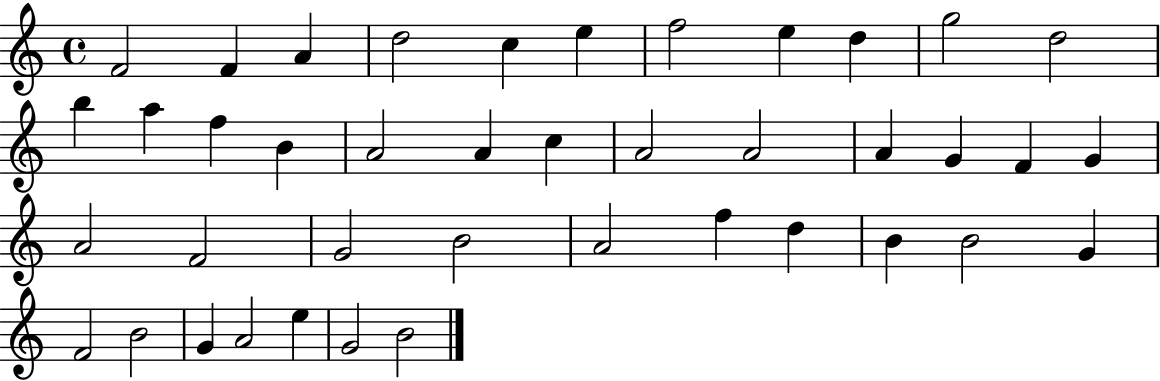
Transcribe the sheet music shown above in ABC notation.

X:1
T:
M:C
L:1/8
K:C
F4 F2 A2 | d4 c2 e2 | f4 e2 d2 | g4 d4 |
b2 a2 f2 B2 | A4 A2 c2 | A4 A4 | A2 G2 F2 G2 |
A4 F4 | G4 B4 | A4 f2 d2 | B2 B4 G2 |
F4 B4 | G2 A4 e2 | G4 B4 |]